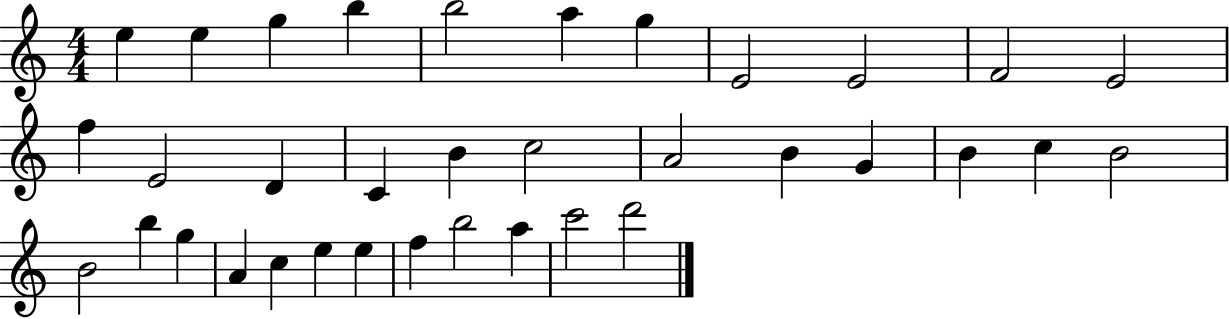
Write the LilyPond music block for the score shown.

{
  \clef treble
  \numericTimeSignature
  \time 4/4
  \key c \major
  e''4 e''4 g''4 b''4 | b''2 a''4 g''4 | e'2 e'2 | f'2 e'2 | \break f''4 e'2 d'4 | c'4 b'4 c''2 | a'2 b'4 g'4 | b'4 c''4 b'2 | \break b'2 b''4 g''4 | a'4 c''4 e''4 e''4 | f''4 b''2 a''4 | c'''2 d'''2 | \break \bar "|."
}